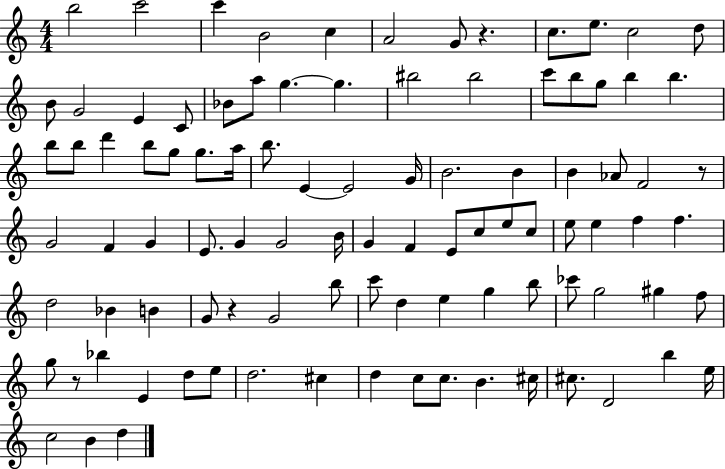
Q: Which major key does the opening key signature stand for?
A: C major